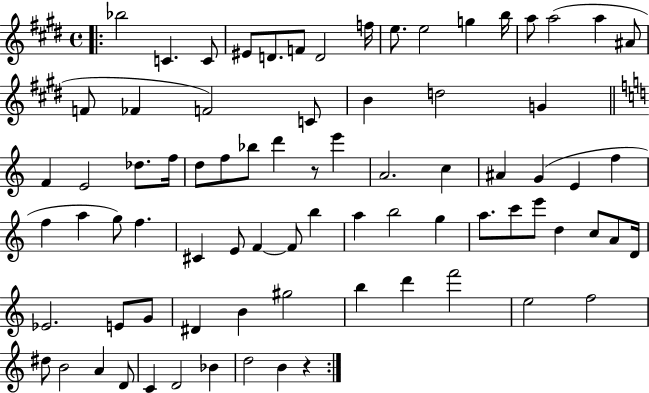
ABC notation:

X:1
T:
M:C
L:1/8
K:E
|: _b4 =C3 =C | ^E =D3/2 =F =D4 =f/2 | e3/2 e4 =g2 b/2 | a (a4 a2 ^A |
=F _F2 =F4) =C | B2 =d4 =G2 ||
K:Am
F2 E4 _d3/2 f/2 | d f _b d'2 z e'2 | A6 c2 | ^A2 (G2 E2 f2 |
f2 a2 g) f3 | ^C2 E F2- F b2 | a2 b4 g2 | a3/2 c' e' d2 c A D/2 |
_E6 =E G | ^D2 B2 ^g4 | b2 d'2 f'4 | e4 f4 |
^d B4 A2 =D | C2 D4 _B2 | d4 B2 z2 :|